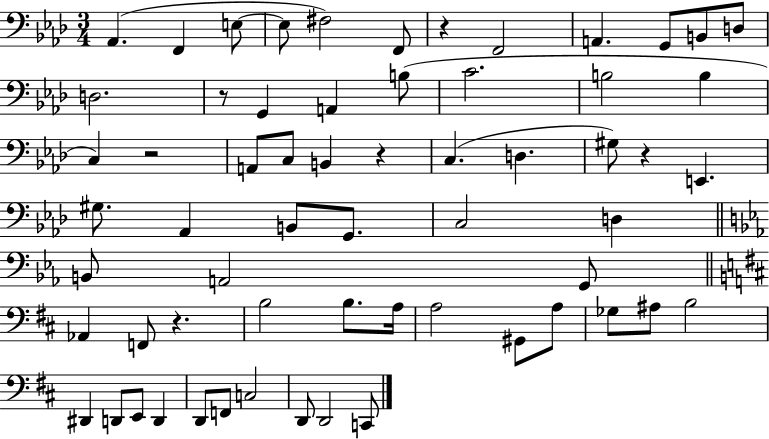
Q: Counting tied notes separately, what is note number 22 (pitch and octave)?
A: B2